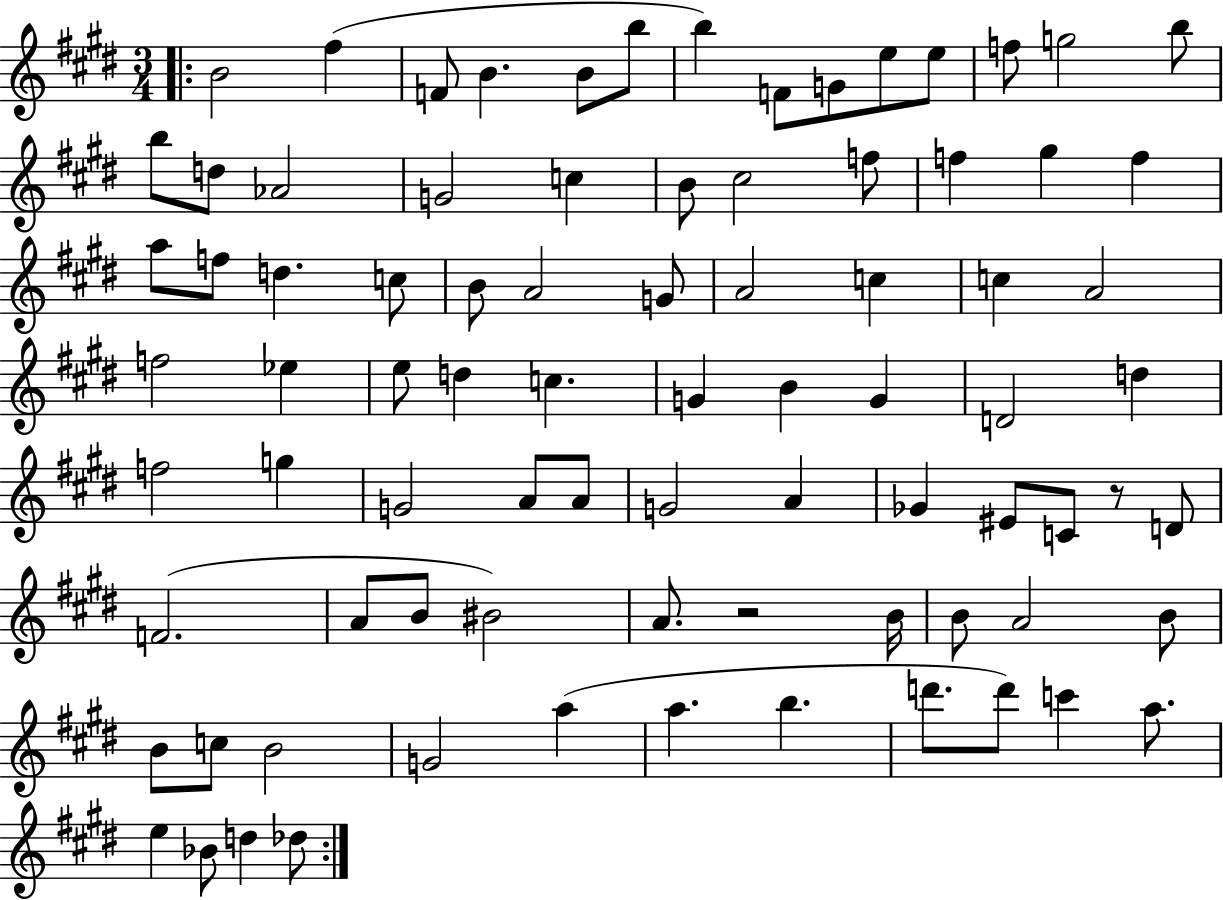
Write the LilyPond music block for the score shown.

{
  \clef treble
  \numericTimeSignature
  \time 3/4
  \key e \major
  \repeat volta 2 { \bar ".|:" b'2 fis''4( | f'8 b'4. b'8 b''8 | b''4) f'8 g'8 e''8 e''8 | f''8 g''2 b''8 | \break b''8 d''8 aes'2 | g'2 c''4 | b'8 cis''2 f''8 | f''4 gis''4 f''4 | \break a''8 f''8 d''4. c''8 | b'8 a'2 g'8 | a'2 c''4 | c''4 a'2 | \break f''2 ees''4 | e''8 d''4 c''4. | g'4 b'4 g'4 | d'2 d''4 | \break f''2 g''4 | g'2 a'8 a'8 | g'2 a'4 | ges'4 eis'8 c'8 r8 d'8 | \break f'2.( | a'8 b'8 bis'2) | a'8. r2 b'16 | b'8 a'2 b'8 | \break b'8 c''8 b'2 | g'2 a''4( | a''4. b''4. | d'''8. d'''8) c'''4 a''8. | \break e''4 bes'8 d''4 des''8 | }
}